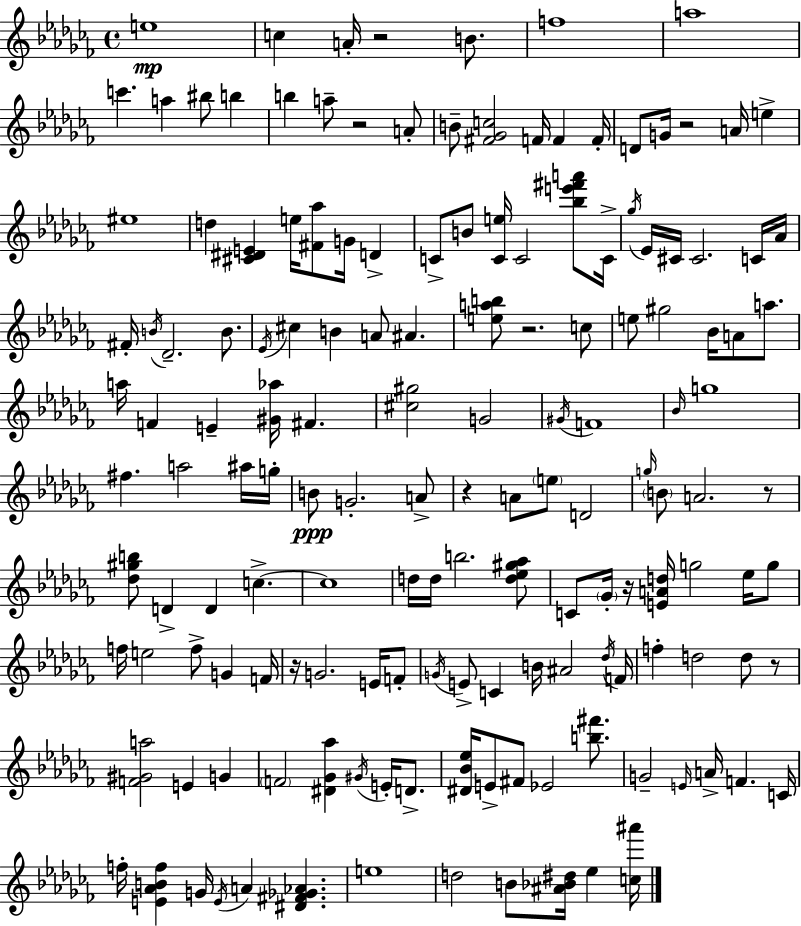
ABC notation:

X:1
T:
M:C
L:1/8
K:Abm
!mp!=e8 | =c2 .=A/2 z4 =B3/2 | =f8 | =a8 |
=c'3 =a2 ^b =b2 | =b2 !tenuto!=a z4 .=A | !tenuto!=B [^FG=c]4 =F/2 =F2 .=F/2 | =D =G/2 z4 =A/2 !accent!=e2 |
^e8 | =d2 [^C^D=E]2 =e/2 [^Fa] =G/2 !accent!=D2 | !accent!=C =B [=C=e]/2 =C4 [_b=e'^f'=a'] !accent!=C/2 | {/g/2} E/2 ^C/2 ^C6 =C/2 A/2 |
.^F/2 {/=B/2} !tenuto!D6 =B3/2 | {/E/2} ^c2 =B2 =A ^A3 | [=e=a=b] z6 =c | =e ^g4 B/2 =A =a3/2 |
=a/2 =F2 !tenuto!=E2 [^G_a]/2 ^F3 | [^c^g]4 =G4 | {/^G/2} =F8 | {B/2} =g8 |
^f3 =a4 ^a/2 .=g/2 | !ppp!=B .=G6 !accent!=A | z2 =A =e =D4 | {=g/2} =B =A6 z |
[d^g=b] !accent!=D2 =D2 !accent!=c3- | =c8 | =d/2 =d/2 =b6 [=de^ga] | =C .G/2 z/2 [=E=A=d]/2 =g4 _e/2 =g |
=f/2 =e4 !accent!=f =G2 =F/2 | z/2 =G6 =E/2 .=F | {/=G/2} !accent!=E =C2 =B/2 ^A4 {/d/2} =F/2 | .=f2 =d4 =d z |
[=F^G=a]4 =E2 =G2 | =F4 [^DGa]2 {/^G/2} .=E/2 !accent!=D3/2 | [^DBe]/2 !accent!=E ^F _E4 [=b^f']3/2 | !tenuto!=G4 {=E/2} !accent!=A/2 =F3 =C/2 |
.=f/2 [=EA=B=f]2 =G/2 {/=E/2} =A2 [^D^F_G_A]3 | =e8 | =d4 =B [^A_B^d]/2 e2 [=c^a']/2 |]